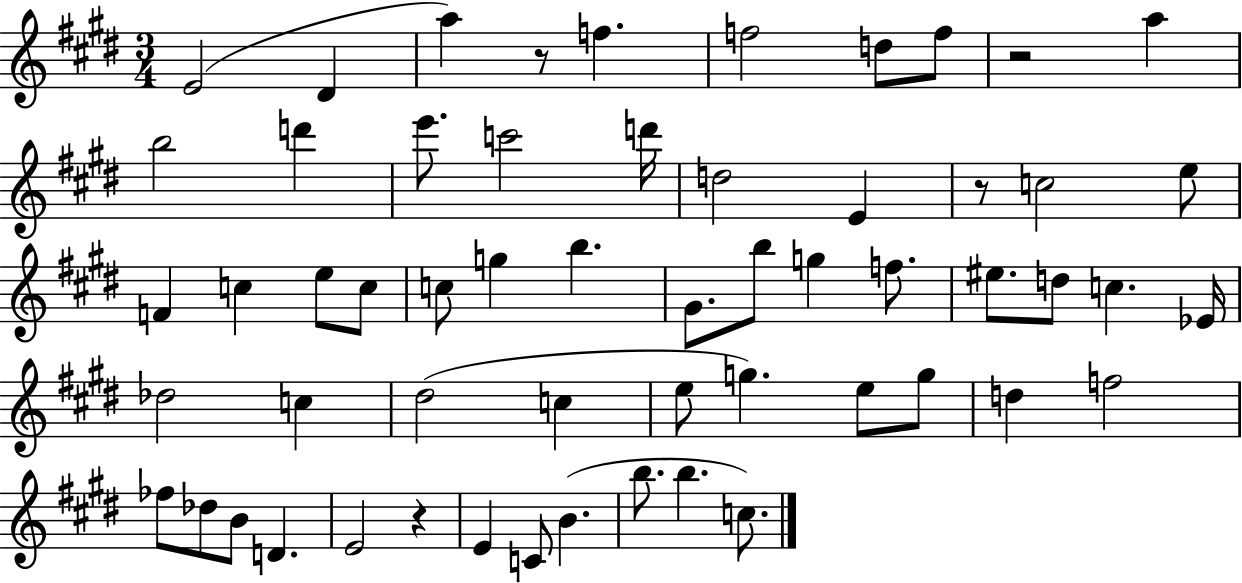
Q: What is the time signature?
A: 3/4